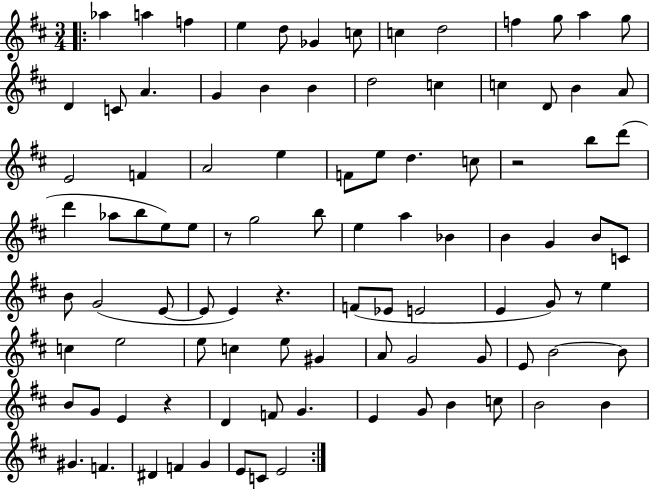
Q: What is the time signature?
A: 3/4